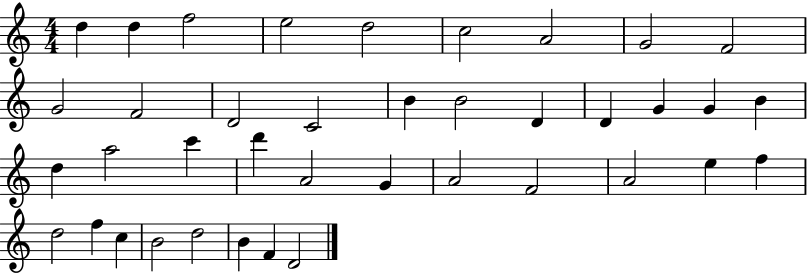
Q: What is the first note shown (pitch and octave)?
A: D5